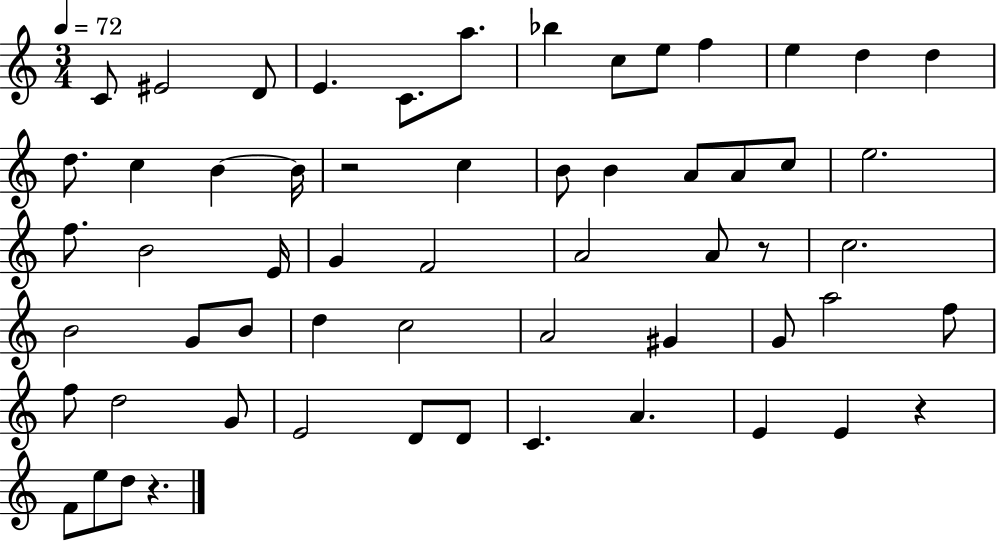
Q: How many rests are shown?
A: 4